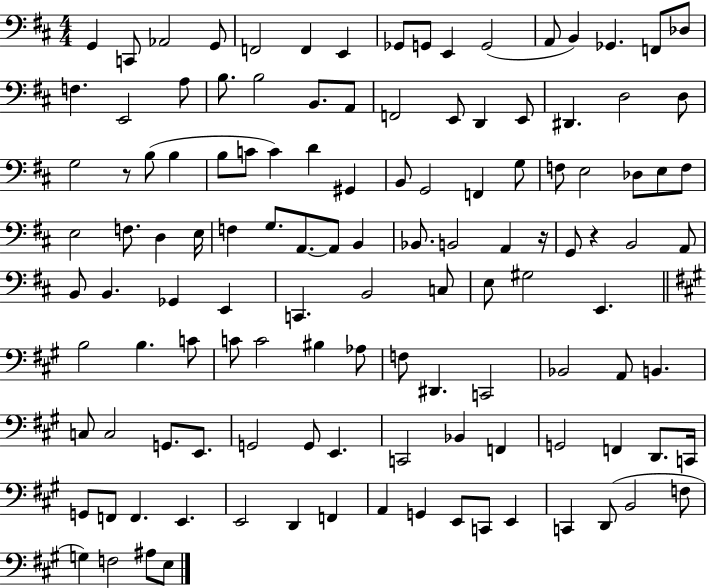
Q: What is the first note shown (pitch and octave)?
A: G2